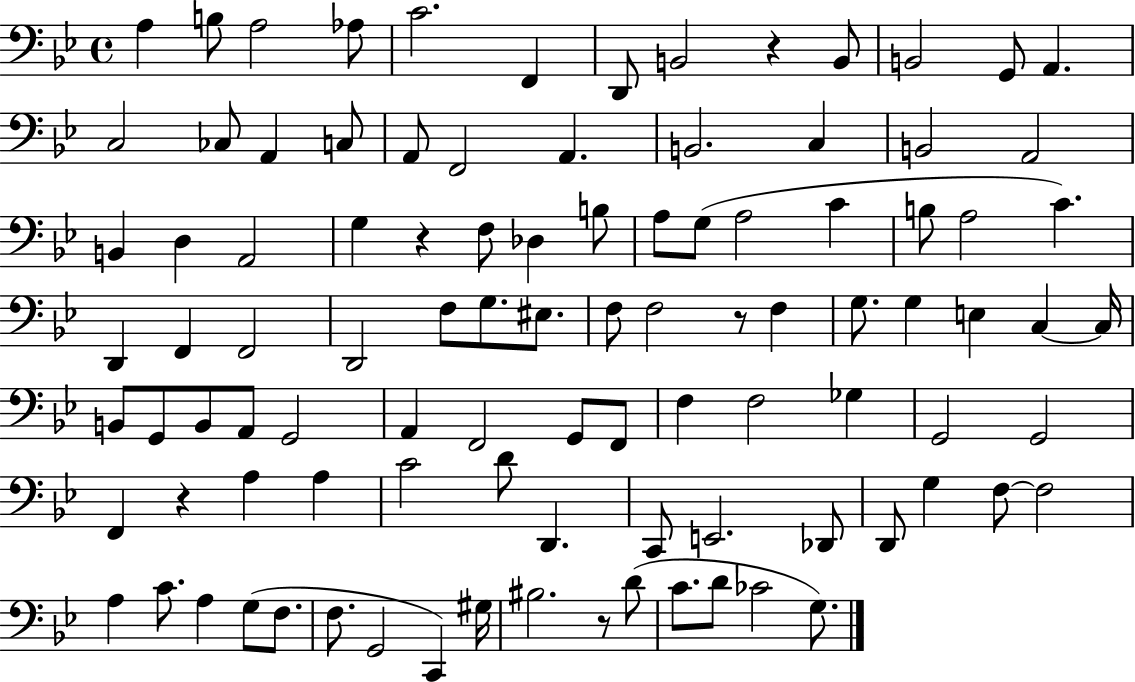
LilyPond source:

{
  \clef bass
  \time 4/4
  \defaultTimeSignature
  \key bes \major
  a4 b8 a2 aes8 | c'2. f,4 | d,8 b,2 r4 b,8 | b,2 g,8 a,4. | \break c2 ces8 a,4 c8 | a,8 f,2 a,4. | b,2. c4 | b,2 a,2 | \break b,4 d4 a,2 | g4 r4 f8 des4 b8 | a8 g8( a2 c'4 | b8 a2 c'4.) | \break d,4 f,4 f,2 | d,2 f8 g8. eis8. | f8 f2 r8 f4 | g8. g4 e4 c4~ c16 | \break b,8 g,8 b,8 a,8 g,2 | a,4 f,2 g,8 f,8 | f4 f2 ges4 | g,2 g,2 | \break f,4 r4 a4 a4 | c'2 d'8 d,4. | c,8 e,2. des,8 | d,8 g4 f8~ f2 | \break a4 c'8. a4 g8( f8. | f8. g,2 c,4) gis16 | bis2. r8 d'8( | c'8. d'8 ces'2 g8.) | \break \bar "|."
}